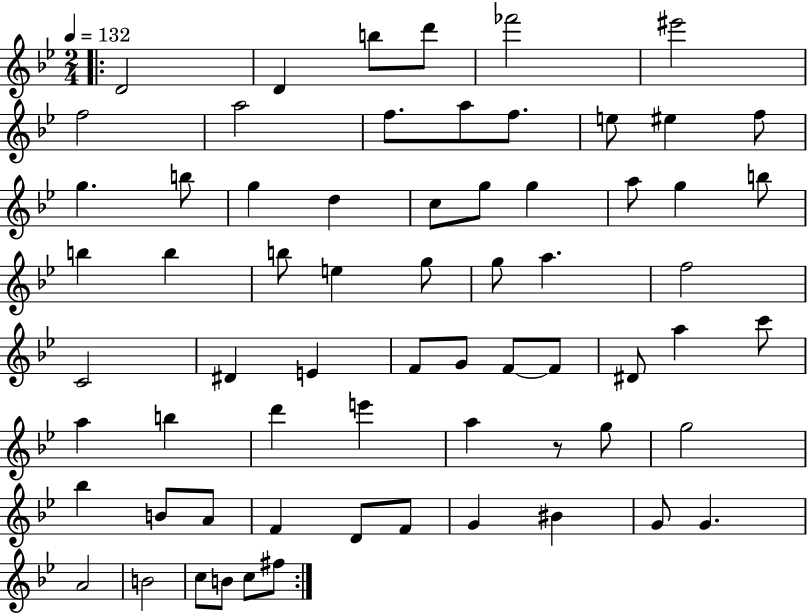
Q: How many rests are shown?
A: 1